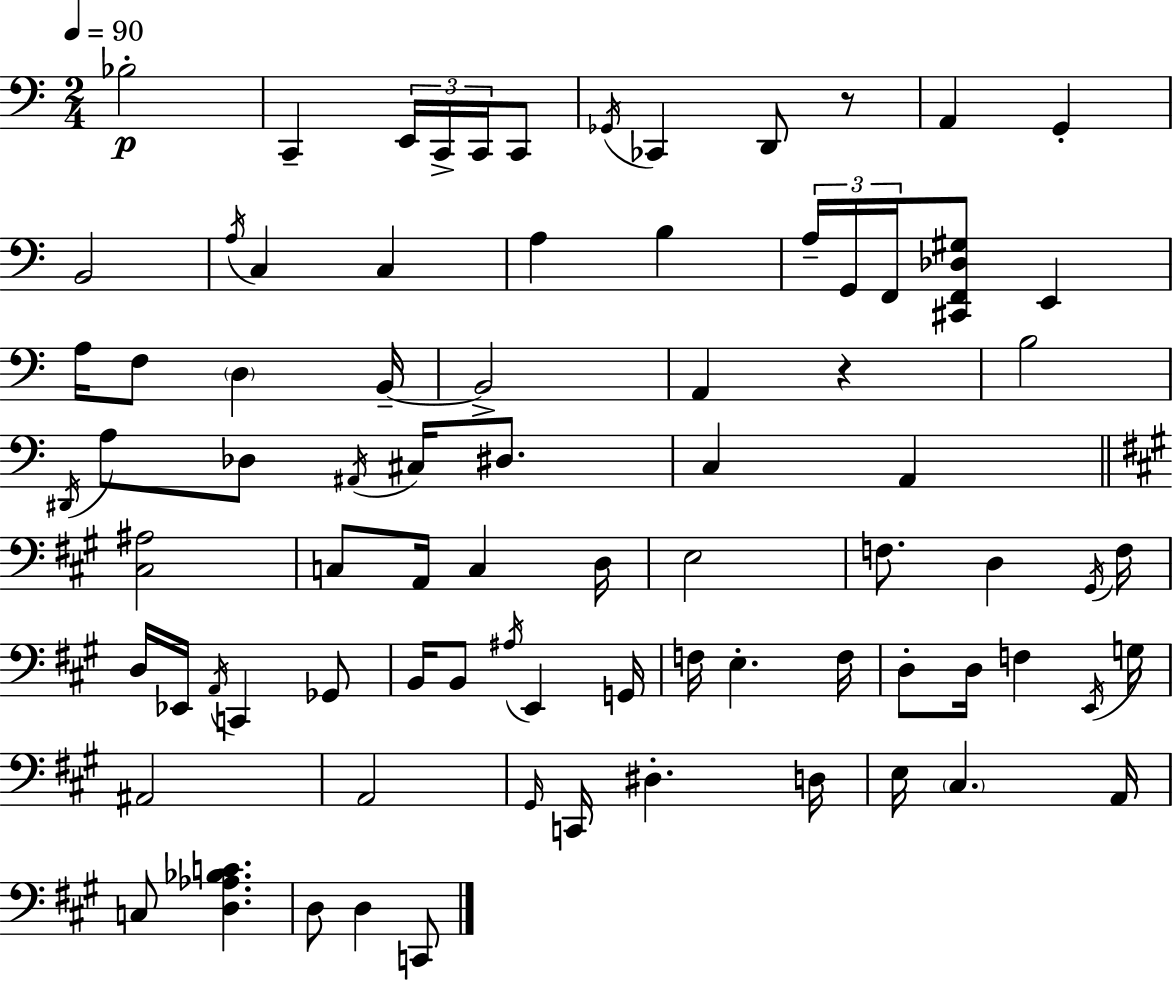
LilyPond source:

{
  \clef bass
  \numericTimeSignature
  \time 2/4
  \key a \minor
  \tempo 4 = 90
  bes2-.\p | c,4-- \tuplet 3/2 { e,16 c,16-> c,16 } c,8 | \acciaccatura { ges,16 } ces,4 d,8 r8 | a,4 g,4-. | \break b,2 | \acciaccatura { a16 } c4 c4 | a4 b4 | \tuplet 3/2 { a16-- g,16 f,16 } <cis, f, des gis>8 e,4 | \break a16 f8 \parenthesize d4 b,16--~ | b,2-> | a,4 r4 | b2 | \break \acciaccatura { dis,16 } a8 des8 \acciaccatura { ais,16 } cis16 dis8. | c4 a,4 | \bar "||" \break \key a \major <cis ais>2 | c8 a,16 c4 d16 | e2 | f8. d4 \acciaccatura { gis,16 } f16 | \break d16 ees,16 \acciaccatura { a,16 } c,4 ges,8 | b,16 b,8 \acciaccatura { ais16 } e,4 g,16 | f16 e4.-. f16 | d8-. d16 f4 \acciaccatura { e,16 } g16 | \break ais,2 | a,2 | \grace { gis,16 } c,16 dis4.-. d16 | e16 \parenthesize cis4. a,16 | \break c8 <d aes bes c'>4. | d8 d4 c,8 | \bar "|."
}